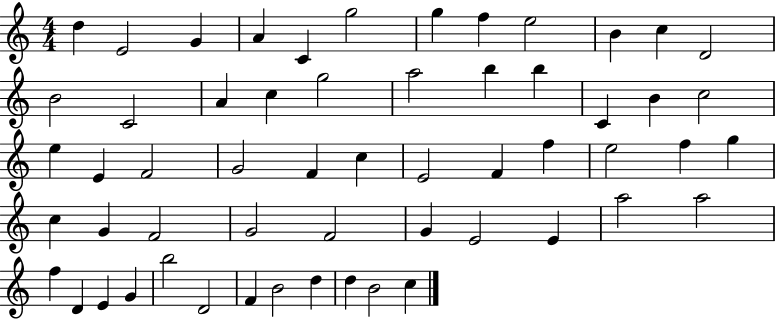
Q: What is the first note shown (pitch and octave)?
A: D5